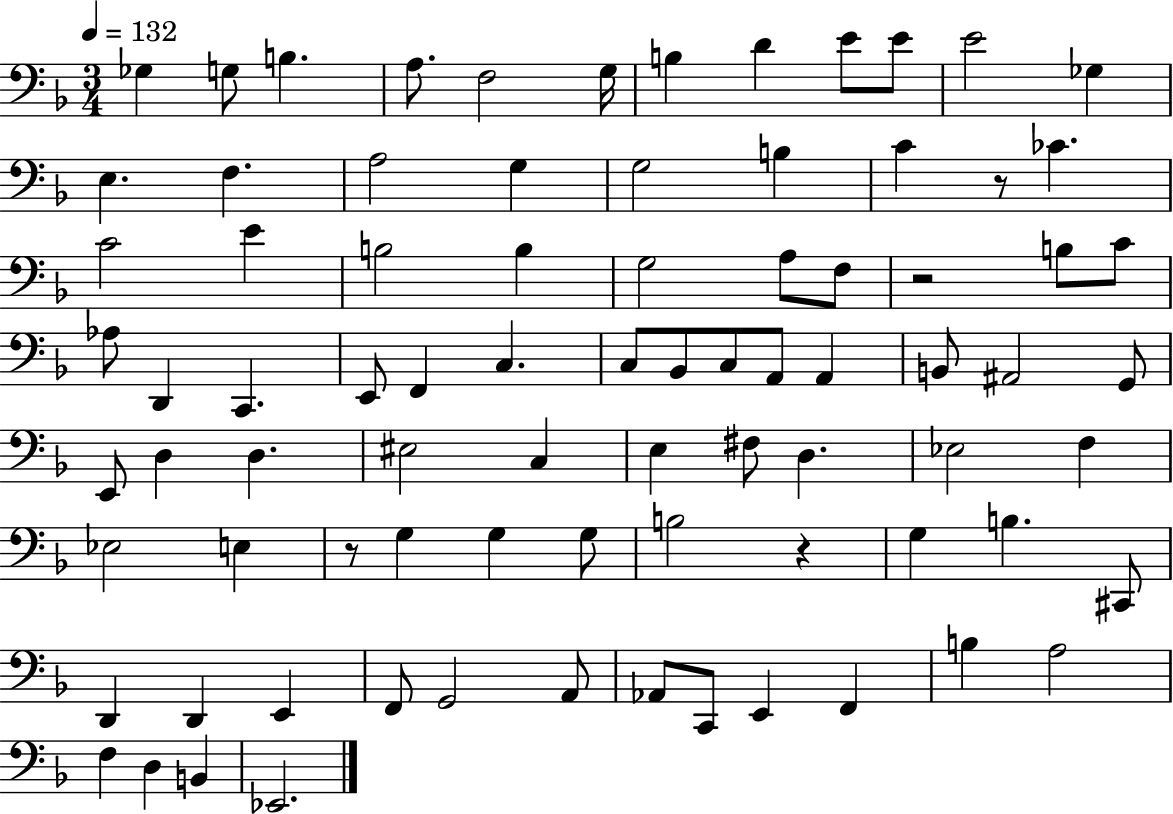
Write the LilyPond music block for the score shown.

{
  \clef bass
  \numericTimeSignature
  \time 3/4
  \key f \major
  \tempo 4 = 132
  ges4 g8 b4. | a8. f2 g16 | b4 d'4 e'8 e'8 | e'2 ges4 | \break e4. f4. | a2 g4 | g2 b4 | c'4 r8 ces'4. | \break c'2 e'4 | b2 b4 | g2 a8 f8 | r2 b8 c'8 | \break aes8 d,4 c,4. | e,8 f,4 c4. | c8 bes,8 c8 a,8 a,4 | b,8 ais,2 g,8 | \break e,8 d4 d4. | eis2 c4 | e4 fis8 d4. | ees2 f4 | \break ees2 e4 | r8 g4 g4 g8 | b2 r4 | g4 b4. cis,8 | \break d,4 d,4 e,4 | f,8 g,2 a,8 | aes,8 c,8 e,4 f,4 | b4 a2 | \break f4 d4 b,4 | ees,2. | \bar "|."
}